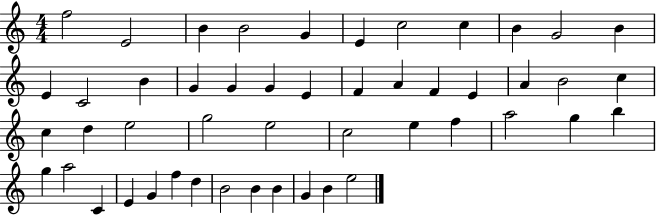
{
  \clef treble
  \numericTimeSignature
  \time 4/4
  \key c \major
  f''2 e'2 | b'4 b'2 g'4 | e'4 c''2 c''4 | b'4 g'2 b'4 | \break e'4 c'2 b'4 | g'4 g'4 g'4 e'4 | f'4 a'4 f'4 e'4 | a'4 b'2 c''4 | \break c''4 d''4 e''2 | g''2 e''2 | c''2 e''4 f''4 | a''2 g''4 b''4 | \break g''4 a''2 c'4 | e'4 g'4 f''4 d''4 | b'2 b'4 b'4 | g'4 b'4 e''2 | \break \bar "|."
}